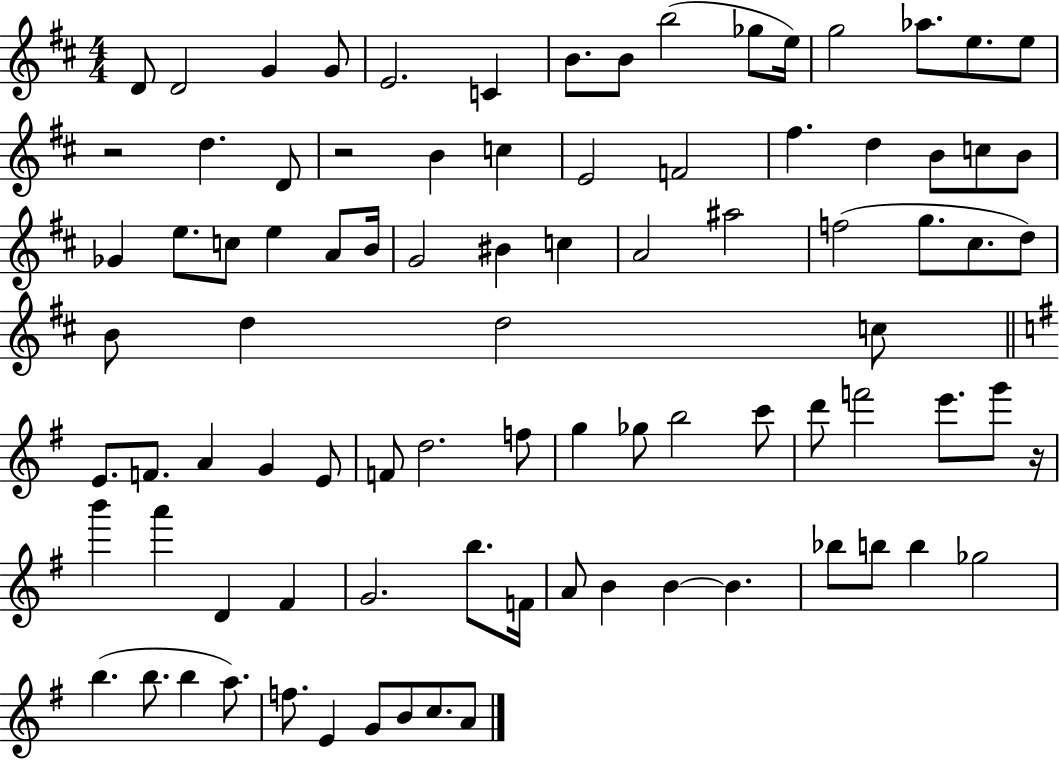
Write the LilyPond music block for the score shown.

{
  \clef treble
  \numericTimeSignature
  \time 4/4
  \key d \major
  d'8 d'2 g'4 g'8 | e'2. c'4 | b'8. b'8 b''2( ges''8 e''16) | g''2 aes''8. e''8. e''8 | \break r2 d''4. d'8 | r2 b'4 c''4 | e'2 f'2 | fis''4. d''4 b'8 c''8 b'8 | \break ges'4 e''8. c''8 e''4 a'8 b'16 | g'2 bis'4 c''4 | a'2 ais''2 | f''2( g''8. cis''8. d''8) | \break b'8 d''4 d''2 c''8 | \bar "||" \break \key g \major e'8. f'8. a'4 g'4 e'8 | f'8 d''2. f''8 | g''4 ges''8 b''2 c'''8 | d'''8 f'''2 e'''8. g'''8 r16 | \break b'''4 a'''4 d'4 fis'4 | g'2. b''8. f'16 | a'8 b'4 b'4~ b'4. | bes''8 b''8 b''4 ges''2 | \break b''4.( b''8. b''4 a''8.) | f''8. e'4 g'8 b'8 c''8. a'8 | \bar "|."
}